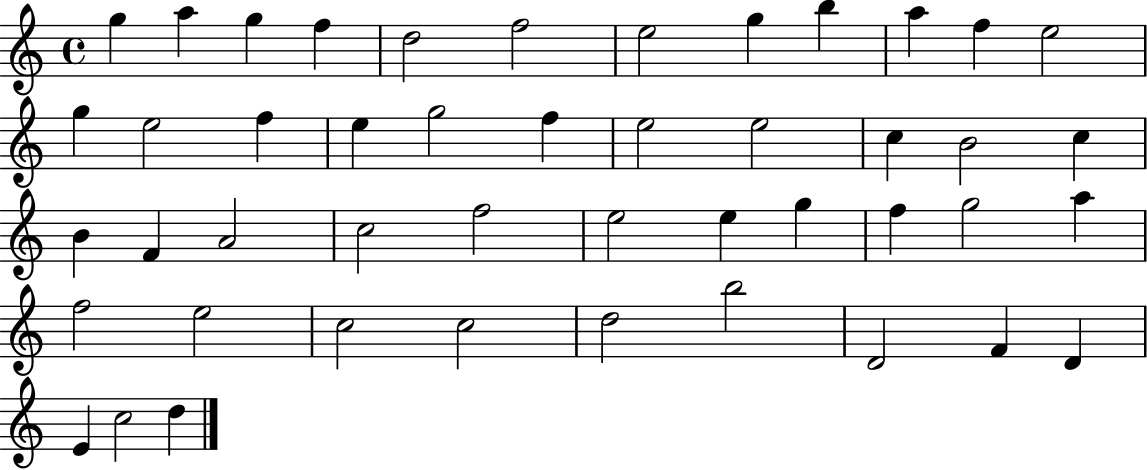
{
  \clef treble
  \time 4/4
  \defaultTimeSignature
  \key c \major
  g''4 a''4 g''4 f''4 | d''2 f''2 | e''2 g''4 b''4 | a''4 f''4 e''2 | \break g''4 e''2 f''4 | e''4 g''2 f''4 | e''2 e''2 | c''4 b'2 c''4 | \break b'4 f'4 a'2 | c''2 f''2 | e''2 e''4 g''4 | f''4 g''2 a''4 | \break f''2 e''2 | c''2 c''2 | d''2 b''2 | d'2 f'4 d'4 | \break e'4 c''2 d''4 | \bar "|."
}